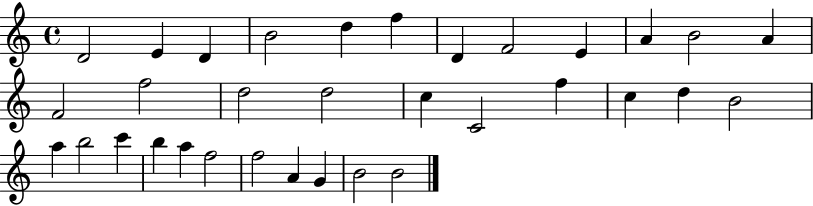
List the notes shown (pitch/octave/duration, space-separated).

D4/h E4/q D4/q B4/h D5/q F5/q D4/q F4/h E4/q A4/q B4/h A4/q F4/h F5/h D5/h D5/h C5/q C4/h F5/q C5/q D5/q B4/h A5/q B5/h C6/q B5/q A5/q F5/h F5/h A4/q G4/q B4/h B4/h